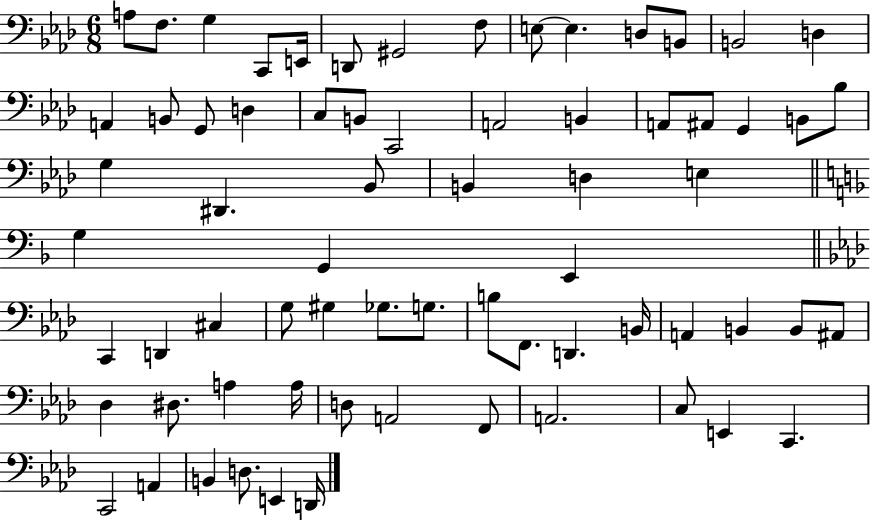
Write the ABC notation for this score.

X:1
T:
M:6/8
L:1/8
K:Ab clef=bass
=A, F,3/2 G,2 C,, =E,,/2 | =D,, ^G,,4 F, | =E,- =E,3 =D, =B,, | =B,,4 =D,2 |
=A,,2 =B,, G,, =D,2 | C, =B,, C,,4 | =A,,4 =B,,2 | =A,, ^A,, G,,2 =B,, _B, |
G,2 ^D,,3 B,, | =B,,2 =D,2 =E,2 ||
K:F clef=bass
G,2 G,,2 E,,2 ||
K:Ab clef=bass
C,,2 =D,,2 ^C,2 | G, ^G,2 _G,3/2 =G,3/2 | =B, F,,3/2 =D,,3 =B,,/2 | =A,,2 =B,,2 =B,, ^A,, |
D,2 ^D,3/2 =A,2 =A,/2 | =D, =A,,4 F,, | =A,,6 | C, =E,,2 C,,3 |
C,,4 =A,,2 | =B,,2 =D,3/2 =E,,2 =D,,/2 |]